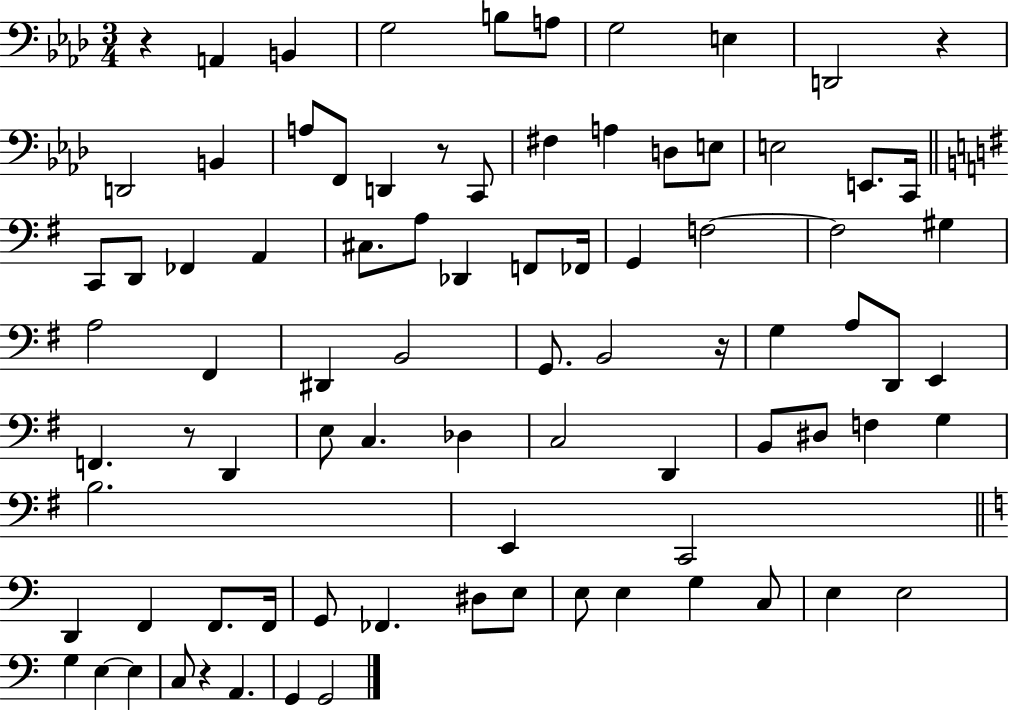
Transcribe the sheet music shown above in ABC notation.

X:1
T:
M:3/4
L:1/8
K:Ab clef=bass
z2 =A,,2 =B,,2 | G,4 =B, =A, | G,4 =E,2 | =D,,4 z2 |
=D,,4 =B,,2 | =A, F,, =D,,2 z C,, | ^F,2 =A,2 =D, =E, | =E,4 =E,,3/2 C,,/2 ||
K:G clef=bass
C,, D,, _F,,2 A,,2 | ^C,3/2 A, _D,,2 =F,, _F,,/2 | G,,2 =F,4- | =F,4 ^G,2 |
A,4 F,,2 | ^D,,2 B,,4 | G,,3/2 B,,4 z/2 | G,2 A, D,, E,,2 |
=F,,3 z D,,2 | E, C,3 _D,2 | C,4 D,,2 | B,, ^D, =F,2 G,2 |
B,6 | E,,2 C,,4 ||
K:C clef=bass
D,,2 F,,2 F,,3/2 F,,/2 | G,, _F,,3 ^D, E, | E, E,2 G,2 C, | E,2 E,4 |
G,2 E,2- E,2 | C, z2 A,,3 | G,,2 G,,4 |]